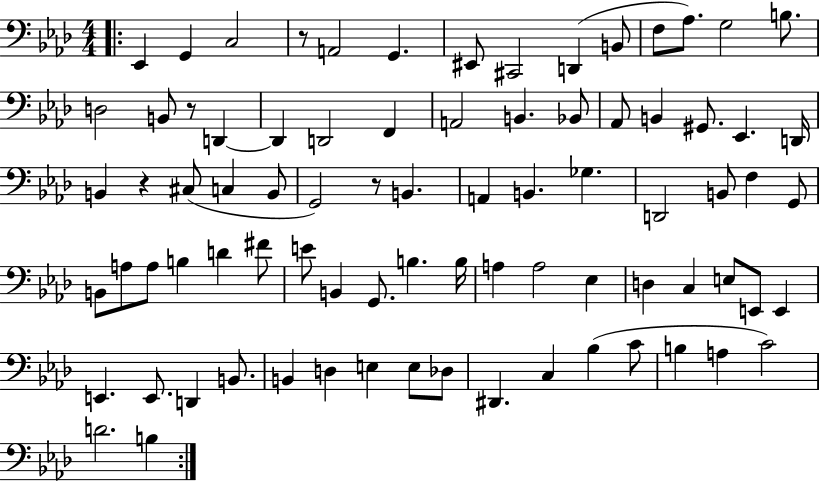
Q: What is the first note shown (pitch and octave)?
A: Eb2